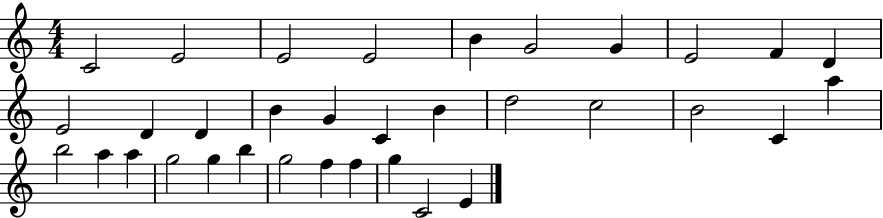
{
  \clef treble
  \numericTimeSignature
  \time 4/4
  \key c \major
  c'2 e'2 | e'2 e'2 | b'4 g'2 g'4 | e'2 f'4 d'4 | \break e'2 d'4 d'4 | b'4 g'4 c'4 b'4 | d''2 c''2 | b'2 c'4 a''4 | \break b''2 a''4 a''4 | g''2 g''4 b''4 | g''2 f''4 f''4 | g''4 c'2 e'4 | \break \bar "|."
}